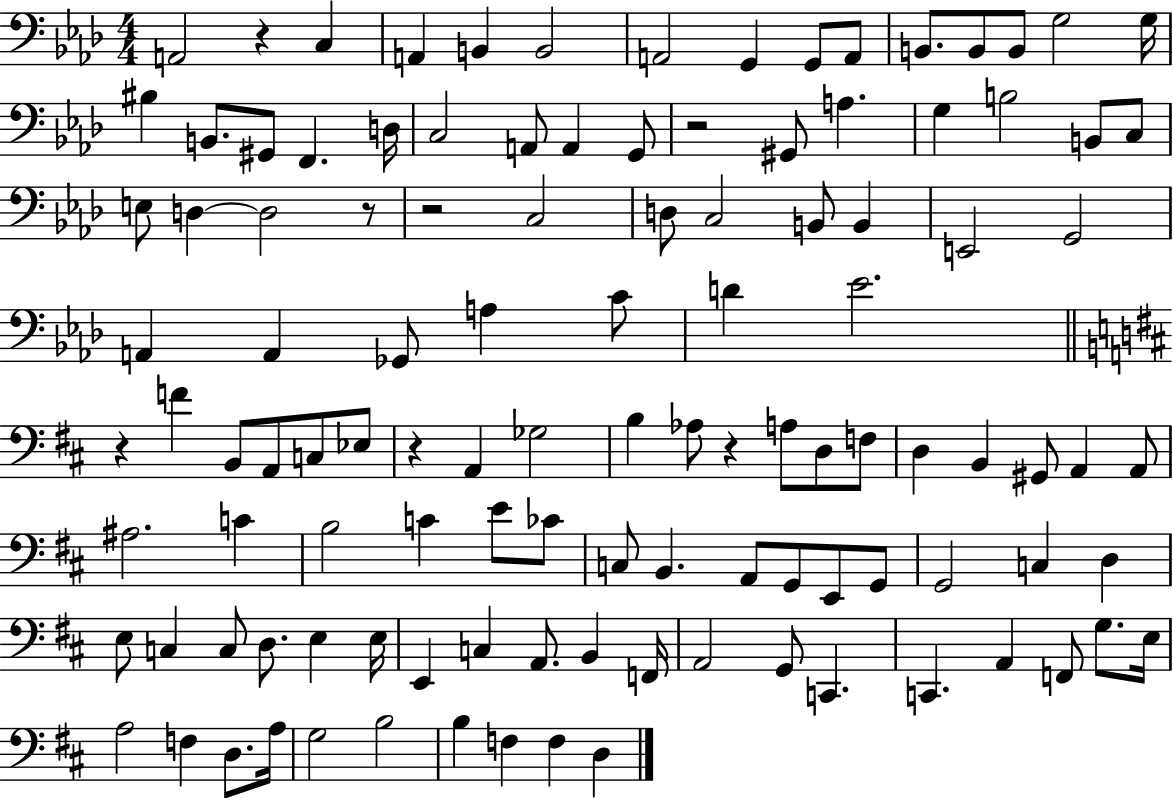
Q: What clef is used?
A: bass